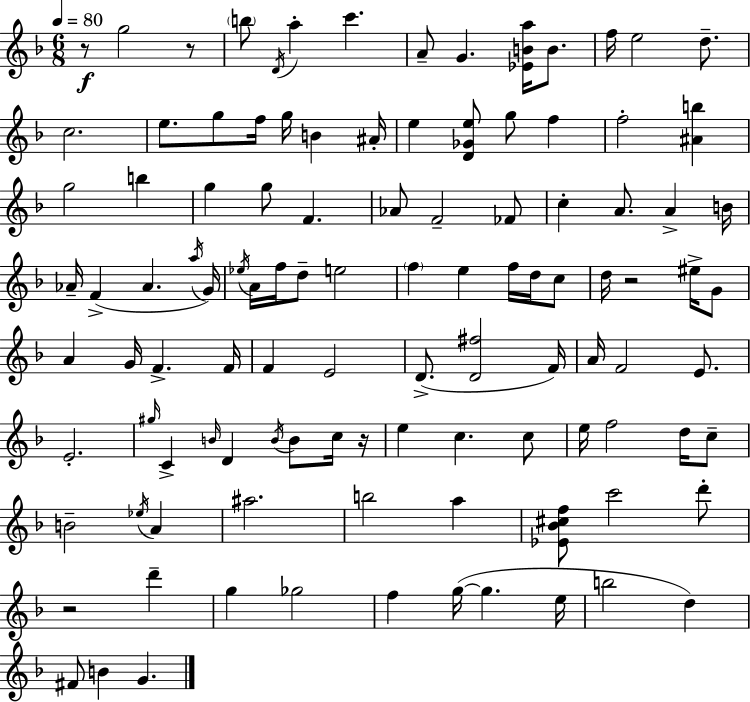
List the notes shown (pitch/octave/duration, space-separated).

R/e G5/h R/e B5/e {D4/s} A5/q C6/q. A4/e G4/q. [Eb4,B4,A5]/s B4/e. F5/s E5/h D5/e. C5/h. E5/e. G5/e F5/s G5/s B4/q A#4/s E5/q [D4,Gb4,E5]/e G5/e F5/q F5/h [A#4,B5]/q G5/h B5/q G5/q G5/e F4/q. Ab4/e F4/h Fb4/e C5/q A4/e. A4/q B4/s Ab4/s F4/q Ab4/q. {A5/s} G4/s {Eb5/s} A4/s F5/s D5/e E5/h F5/q E5/q F5/s D5/s C5/e D5/s R/h E#5/s G4/e A4/q G4/s F4/q. F4/s F4/q E4/h D4/e. [D4,F#5]/h F4/s A4/s F4/h E4/e. E4/h. {G#5/s} C4/q {B4/s} D4/q {B4/s} B4/e C5/s R/s E5/q C5/q. C5/e E5/s F5/h D5/s C5/e B4/h {Eb5/s} A4/q A#5/h. B5/h A5/q [Eb4,Bb4,C#5,F5]/e C6/h D6/e R/h D6/q G5/q Gb5/h F5/q G5/s G5/q. E5/s B5/h D5/q F#4/e B4/q G4/q.